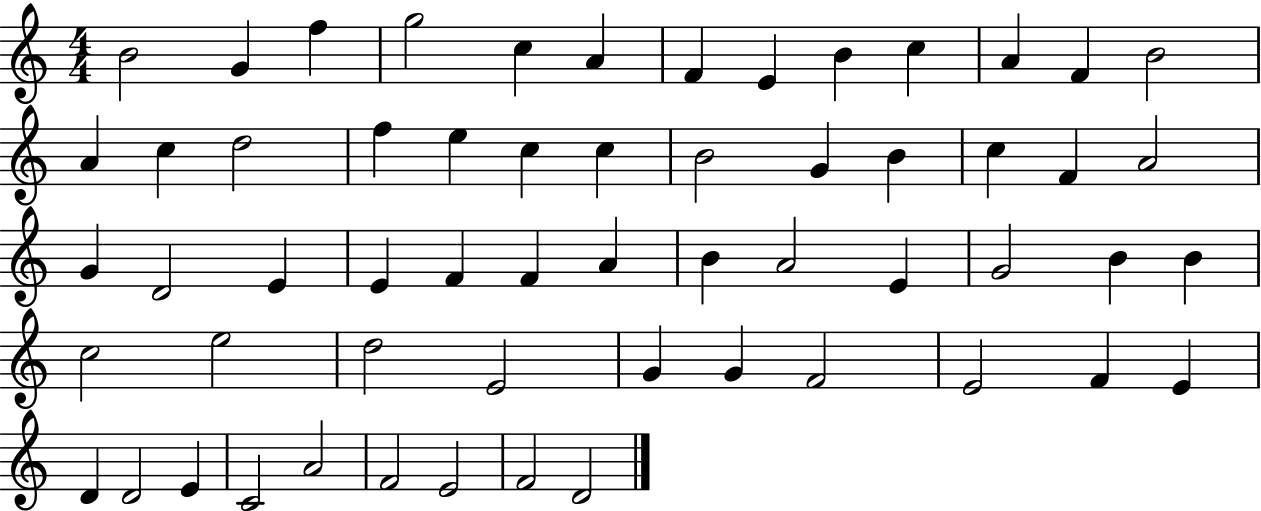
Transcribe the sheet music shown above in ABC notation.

X:1
T:
M:4/4
L:1/8
K:C
B4 G2 f2 | g4 c2 A2 | F2 E2 B2 c2 | A2 F2 B4 |
A2 c2 d4 | f2 e2 c2 c2 | B4 G2 B2 | c2 F2 A4 |
G2 D4 E2 | E2 F2 F2 A2 | B2 A4 E2 | G4 B2 B2 |
c4 e4 | d4 E4 | G2 G2 F4 | E4 F2 E2 |
D2 D4 E2 | C4 A4 | F4 E4 | F4 D4 |]